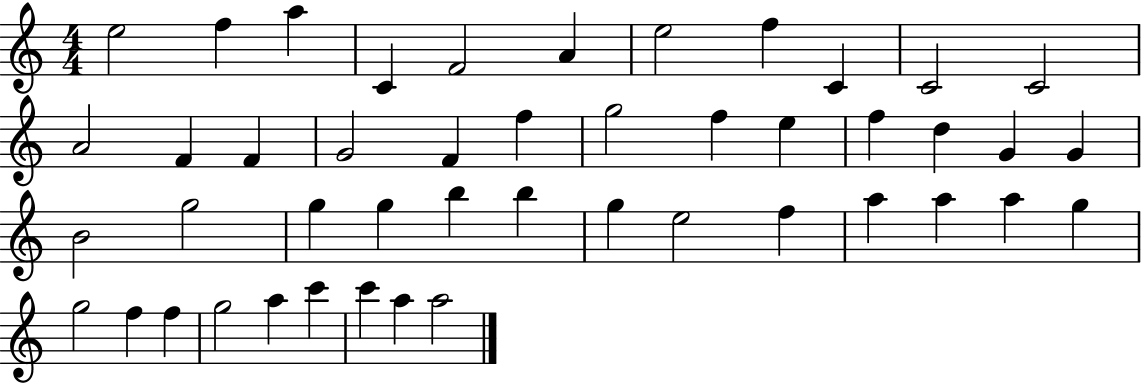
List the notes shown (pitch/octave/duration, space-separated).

E5/h F5/q A5/q C4/q F4/h A4/q E5/h F5/q C4/q C4/h C4/h A4/h F4/q F4/q G4/h F4/q F5/q G5/h F5/q E5/q F5/q D5/q G4/q G4/q B4/h G5/h G5/q G5/q B5/q B5/q G5/q E5/h F5/q A5/q A5/q A5/q G5/q G5/h F5/q F5/q G5/h A5/q C6/q C6/q A5/q A5/h